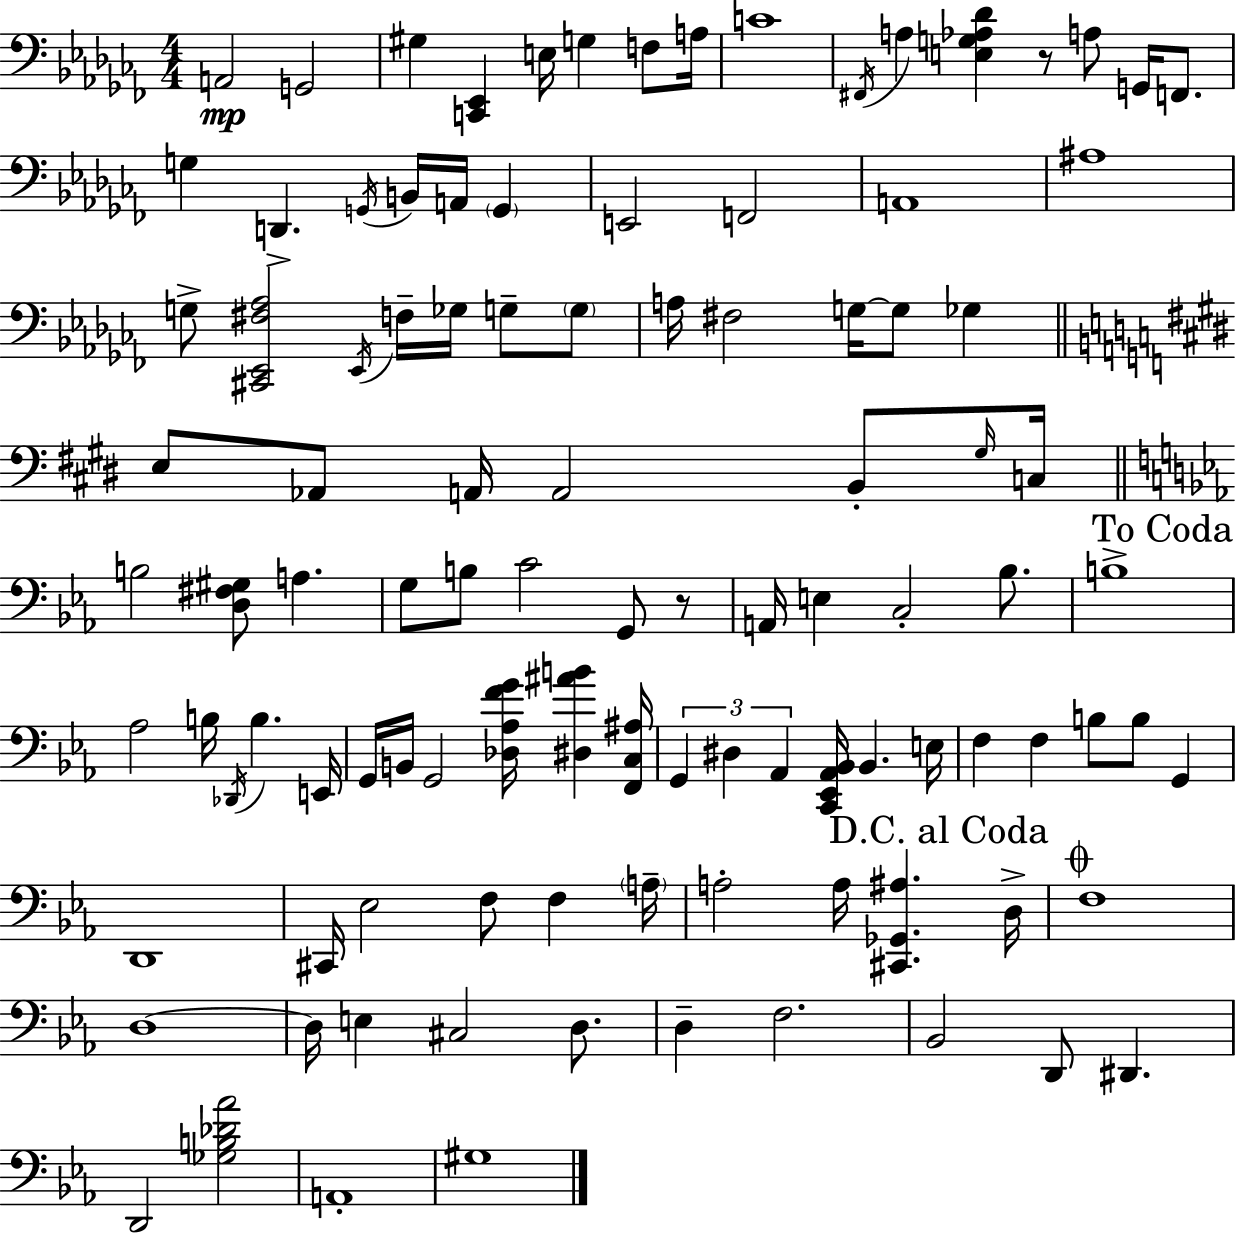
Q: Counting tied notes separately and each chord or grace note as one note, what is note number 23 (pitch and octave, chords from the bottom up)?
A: F2